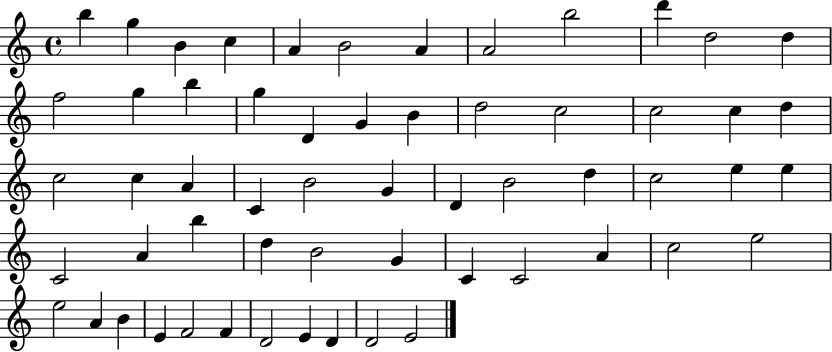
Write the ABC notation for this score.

X:1
T:
M:C
L:1/8
K:C
b2 g2 B2 c2 | A2 B4 A2 | A4 b4 | d'2 d4 d2 |
f4 g2 b2 | g2 D2 G2 B2 | d4 c4 | c4 c2 d2 |
c4 c2 A2 | C2 B4 G2 | D2 B4 d2 | c4 e2 e2 |
C4 A2 b2 | d2 B4 G2 | C2 C4 A2 | c4 e4 |
e4 A2 B2 | E2 F4 F2 | D4 E2 D2 | D4 E4 |]